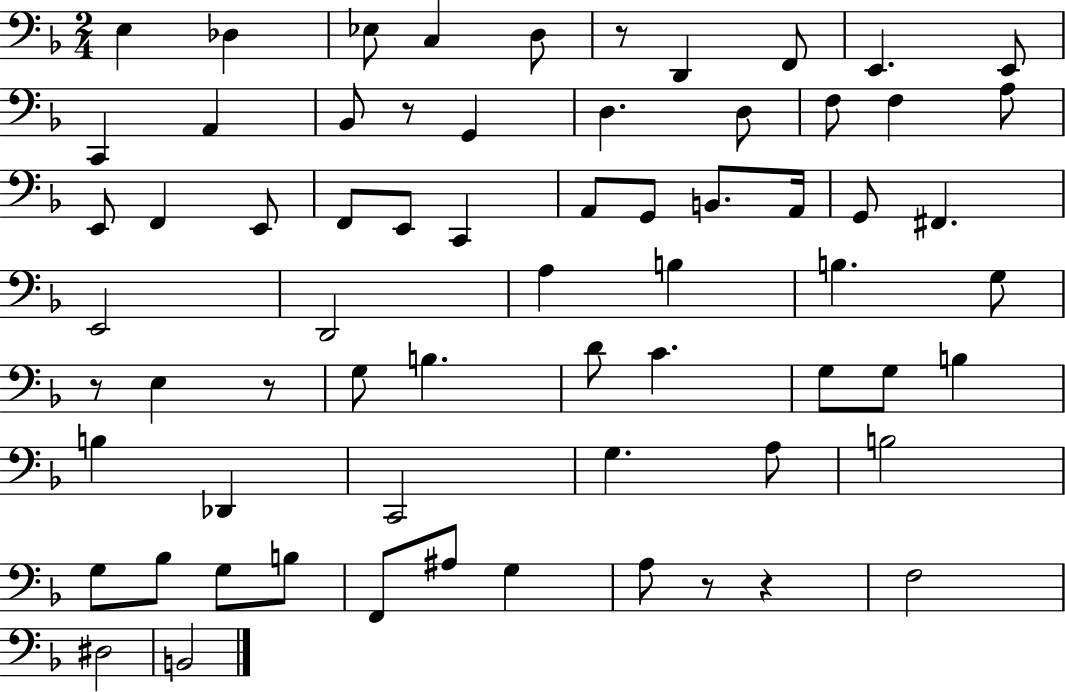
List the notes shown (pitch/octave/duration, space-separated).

E3/q Db3/q Eb3/e C3/q D3/e R/e D2/q F2/e E2/q. E2/e C2/q A2/q Bb2/e R/e G2/q D3/q. D3/e F3/e F3/q A3/e E2/e F2/q E2/e F2/e E2/e C2/q A2/e G2/e B2/e. A2/s G2/e F#2/q. E2/h D2/h A3/q B3/q B3/q. G3/e R/e E3/q R/e G3/e B3/q. D4/e C4/q. G3/e G3/e B3/q B3/q Db2/q C2/h G3/q. A3/e B3/h G3/e Bb3/e G3/e B3/e F2/e A#3/e G3/q A3/e R/e R/q F3/h D#3/h B2/h